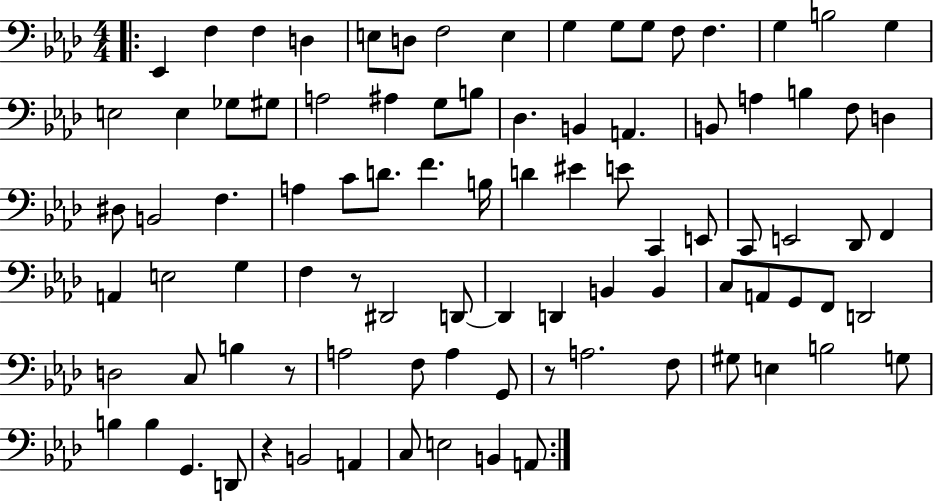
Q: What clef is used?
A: bass